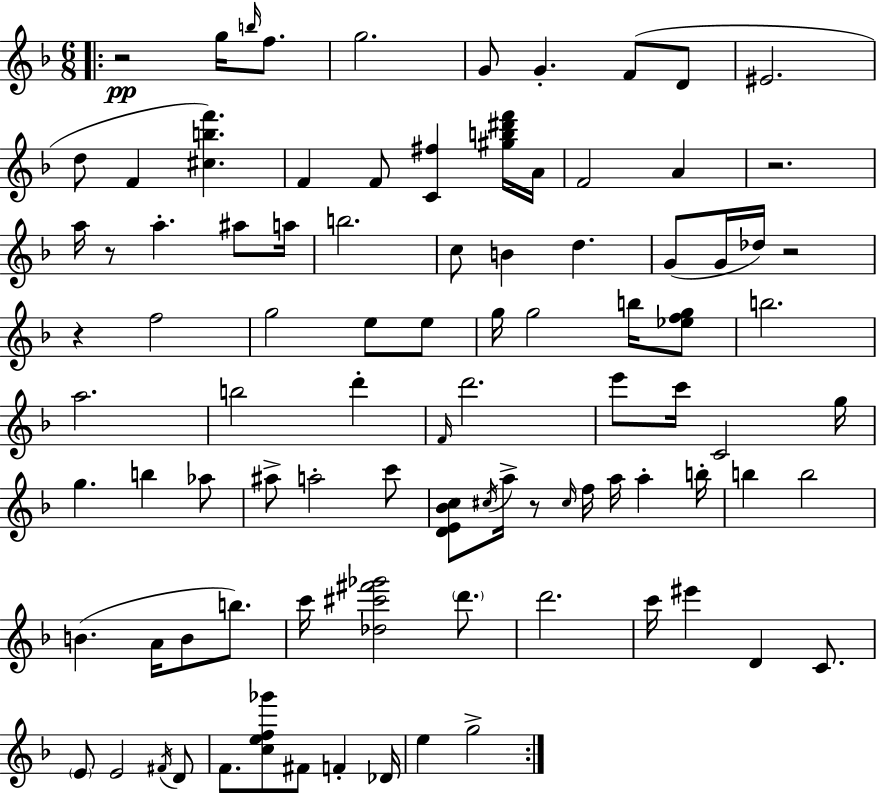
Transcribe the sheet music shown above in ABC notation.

X:1
T:
M:6/8
L:1/8
K:Dm
|: !pp!z4 g/2 {=b/2} f3/2 | g6 | G .G3 (F D | ^E6 |
d F2 [^c=bf']3) | F2 F [C^f]2 [^g=b^d'=f']/2 A/2 | F4 A2 | z6 |
a/2 z .a3 ^a =a/2 | =b6 | c =B2 d3 | (G G/2 _d/2) z4 |
z2 f4 | g4 e e | g/2 g4 =b/2 [_efg] | =b6 |
a6 | =b4 .d'2 | {F/2} d'6 | e' c'/2 C4 g/2 |
g3 =b2 _a | !accent!^a .=a4 c' | [DEBc] {/^c/2} !accent!a/2 z {^c/2} f/2 a/2 .a2 .=b/2 | =b2 =b4 |
(=B3 A/2 =B =b3/2) | c'/2 [_d^c'^f'_g']4 =d'3/2 | d'6 | c'/2 ^e'2 D2 C3/2 |
E E4 {/^F/2} D | F3/2 [cef_g'] ^F .=F2 _D/2 | e2 !accent!g4 :|